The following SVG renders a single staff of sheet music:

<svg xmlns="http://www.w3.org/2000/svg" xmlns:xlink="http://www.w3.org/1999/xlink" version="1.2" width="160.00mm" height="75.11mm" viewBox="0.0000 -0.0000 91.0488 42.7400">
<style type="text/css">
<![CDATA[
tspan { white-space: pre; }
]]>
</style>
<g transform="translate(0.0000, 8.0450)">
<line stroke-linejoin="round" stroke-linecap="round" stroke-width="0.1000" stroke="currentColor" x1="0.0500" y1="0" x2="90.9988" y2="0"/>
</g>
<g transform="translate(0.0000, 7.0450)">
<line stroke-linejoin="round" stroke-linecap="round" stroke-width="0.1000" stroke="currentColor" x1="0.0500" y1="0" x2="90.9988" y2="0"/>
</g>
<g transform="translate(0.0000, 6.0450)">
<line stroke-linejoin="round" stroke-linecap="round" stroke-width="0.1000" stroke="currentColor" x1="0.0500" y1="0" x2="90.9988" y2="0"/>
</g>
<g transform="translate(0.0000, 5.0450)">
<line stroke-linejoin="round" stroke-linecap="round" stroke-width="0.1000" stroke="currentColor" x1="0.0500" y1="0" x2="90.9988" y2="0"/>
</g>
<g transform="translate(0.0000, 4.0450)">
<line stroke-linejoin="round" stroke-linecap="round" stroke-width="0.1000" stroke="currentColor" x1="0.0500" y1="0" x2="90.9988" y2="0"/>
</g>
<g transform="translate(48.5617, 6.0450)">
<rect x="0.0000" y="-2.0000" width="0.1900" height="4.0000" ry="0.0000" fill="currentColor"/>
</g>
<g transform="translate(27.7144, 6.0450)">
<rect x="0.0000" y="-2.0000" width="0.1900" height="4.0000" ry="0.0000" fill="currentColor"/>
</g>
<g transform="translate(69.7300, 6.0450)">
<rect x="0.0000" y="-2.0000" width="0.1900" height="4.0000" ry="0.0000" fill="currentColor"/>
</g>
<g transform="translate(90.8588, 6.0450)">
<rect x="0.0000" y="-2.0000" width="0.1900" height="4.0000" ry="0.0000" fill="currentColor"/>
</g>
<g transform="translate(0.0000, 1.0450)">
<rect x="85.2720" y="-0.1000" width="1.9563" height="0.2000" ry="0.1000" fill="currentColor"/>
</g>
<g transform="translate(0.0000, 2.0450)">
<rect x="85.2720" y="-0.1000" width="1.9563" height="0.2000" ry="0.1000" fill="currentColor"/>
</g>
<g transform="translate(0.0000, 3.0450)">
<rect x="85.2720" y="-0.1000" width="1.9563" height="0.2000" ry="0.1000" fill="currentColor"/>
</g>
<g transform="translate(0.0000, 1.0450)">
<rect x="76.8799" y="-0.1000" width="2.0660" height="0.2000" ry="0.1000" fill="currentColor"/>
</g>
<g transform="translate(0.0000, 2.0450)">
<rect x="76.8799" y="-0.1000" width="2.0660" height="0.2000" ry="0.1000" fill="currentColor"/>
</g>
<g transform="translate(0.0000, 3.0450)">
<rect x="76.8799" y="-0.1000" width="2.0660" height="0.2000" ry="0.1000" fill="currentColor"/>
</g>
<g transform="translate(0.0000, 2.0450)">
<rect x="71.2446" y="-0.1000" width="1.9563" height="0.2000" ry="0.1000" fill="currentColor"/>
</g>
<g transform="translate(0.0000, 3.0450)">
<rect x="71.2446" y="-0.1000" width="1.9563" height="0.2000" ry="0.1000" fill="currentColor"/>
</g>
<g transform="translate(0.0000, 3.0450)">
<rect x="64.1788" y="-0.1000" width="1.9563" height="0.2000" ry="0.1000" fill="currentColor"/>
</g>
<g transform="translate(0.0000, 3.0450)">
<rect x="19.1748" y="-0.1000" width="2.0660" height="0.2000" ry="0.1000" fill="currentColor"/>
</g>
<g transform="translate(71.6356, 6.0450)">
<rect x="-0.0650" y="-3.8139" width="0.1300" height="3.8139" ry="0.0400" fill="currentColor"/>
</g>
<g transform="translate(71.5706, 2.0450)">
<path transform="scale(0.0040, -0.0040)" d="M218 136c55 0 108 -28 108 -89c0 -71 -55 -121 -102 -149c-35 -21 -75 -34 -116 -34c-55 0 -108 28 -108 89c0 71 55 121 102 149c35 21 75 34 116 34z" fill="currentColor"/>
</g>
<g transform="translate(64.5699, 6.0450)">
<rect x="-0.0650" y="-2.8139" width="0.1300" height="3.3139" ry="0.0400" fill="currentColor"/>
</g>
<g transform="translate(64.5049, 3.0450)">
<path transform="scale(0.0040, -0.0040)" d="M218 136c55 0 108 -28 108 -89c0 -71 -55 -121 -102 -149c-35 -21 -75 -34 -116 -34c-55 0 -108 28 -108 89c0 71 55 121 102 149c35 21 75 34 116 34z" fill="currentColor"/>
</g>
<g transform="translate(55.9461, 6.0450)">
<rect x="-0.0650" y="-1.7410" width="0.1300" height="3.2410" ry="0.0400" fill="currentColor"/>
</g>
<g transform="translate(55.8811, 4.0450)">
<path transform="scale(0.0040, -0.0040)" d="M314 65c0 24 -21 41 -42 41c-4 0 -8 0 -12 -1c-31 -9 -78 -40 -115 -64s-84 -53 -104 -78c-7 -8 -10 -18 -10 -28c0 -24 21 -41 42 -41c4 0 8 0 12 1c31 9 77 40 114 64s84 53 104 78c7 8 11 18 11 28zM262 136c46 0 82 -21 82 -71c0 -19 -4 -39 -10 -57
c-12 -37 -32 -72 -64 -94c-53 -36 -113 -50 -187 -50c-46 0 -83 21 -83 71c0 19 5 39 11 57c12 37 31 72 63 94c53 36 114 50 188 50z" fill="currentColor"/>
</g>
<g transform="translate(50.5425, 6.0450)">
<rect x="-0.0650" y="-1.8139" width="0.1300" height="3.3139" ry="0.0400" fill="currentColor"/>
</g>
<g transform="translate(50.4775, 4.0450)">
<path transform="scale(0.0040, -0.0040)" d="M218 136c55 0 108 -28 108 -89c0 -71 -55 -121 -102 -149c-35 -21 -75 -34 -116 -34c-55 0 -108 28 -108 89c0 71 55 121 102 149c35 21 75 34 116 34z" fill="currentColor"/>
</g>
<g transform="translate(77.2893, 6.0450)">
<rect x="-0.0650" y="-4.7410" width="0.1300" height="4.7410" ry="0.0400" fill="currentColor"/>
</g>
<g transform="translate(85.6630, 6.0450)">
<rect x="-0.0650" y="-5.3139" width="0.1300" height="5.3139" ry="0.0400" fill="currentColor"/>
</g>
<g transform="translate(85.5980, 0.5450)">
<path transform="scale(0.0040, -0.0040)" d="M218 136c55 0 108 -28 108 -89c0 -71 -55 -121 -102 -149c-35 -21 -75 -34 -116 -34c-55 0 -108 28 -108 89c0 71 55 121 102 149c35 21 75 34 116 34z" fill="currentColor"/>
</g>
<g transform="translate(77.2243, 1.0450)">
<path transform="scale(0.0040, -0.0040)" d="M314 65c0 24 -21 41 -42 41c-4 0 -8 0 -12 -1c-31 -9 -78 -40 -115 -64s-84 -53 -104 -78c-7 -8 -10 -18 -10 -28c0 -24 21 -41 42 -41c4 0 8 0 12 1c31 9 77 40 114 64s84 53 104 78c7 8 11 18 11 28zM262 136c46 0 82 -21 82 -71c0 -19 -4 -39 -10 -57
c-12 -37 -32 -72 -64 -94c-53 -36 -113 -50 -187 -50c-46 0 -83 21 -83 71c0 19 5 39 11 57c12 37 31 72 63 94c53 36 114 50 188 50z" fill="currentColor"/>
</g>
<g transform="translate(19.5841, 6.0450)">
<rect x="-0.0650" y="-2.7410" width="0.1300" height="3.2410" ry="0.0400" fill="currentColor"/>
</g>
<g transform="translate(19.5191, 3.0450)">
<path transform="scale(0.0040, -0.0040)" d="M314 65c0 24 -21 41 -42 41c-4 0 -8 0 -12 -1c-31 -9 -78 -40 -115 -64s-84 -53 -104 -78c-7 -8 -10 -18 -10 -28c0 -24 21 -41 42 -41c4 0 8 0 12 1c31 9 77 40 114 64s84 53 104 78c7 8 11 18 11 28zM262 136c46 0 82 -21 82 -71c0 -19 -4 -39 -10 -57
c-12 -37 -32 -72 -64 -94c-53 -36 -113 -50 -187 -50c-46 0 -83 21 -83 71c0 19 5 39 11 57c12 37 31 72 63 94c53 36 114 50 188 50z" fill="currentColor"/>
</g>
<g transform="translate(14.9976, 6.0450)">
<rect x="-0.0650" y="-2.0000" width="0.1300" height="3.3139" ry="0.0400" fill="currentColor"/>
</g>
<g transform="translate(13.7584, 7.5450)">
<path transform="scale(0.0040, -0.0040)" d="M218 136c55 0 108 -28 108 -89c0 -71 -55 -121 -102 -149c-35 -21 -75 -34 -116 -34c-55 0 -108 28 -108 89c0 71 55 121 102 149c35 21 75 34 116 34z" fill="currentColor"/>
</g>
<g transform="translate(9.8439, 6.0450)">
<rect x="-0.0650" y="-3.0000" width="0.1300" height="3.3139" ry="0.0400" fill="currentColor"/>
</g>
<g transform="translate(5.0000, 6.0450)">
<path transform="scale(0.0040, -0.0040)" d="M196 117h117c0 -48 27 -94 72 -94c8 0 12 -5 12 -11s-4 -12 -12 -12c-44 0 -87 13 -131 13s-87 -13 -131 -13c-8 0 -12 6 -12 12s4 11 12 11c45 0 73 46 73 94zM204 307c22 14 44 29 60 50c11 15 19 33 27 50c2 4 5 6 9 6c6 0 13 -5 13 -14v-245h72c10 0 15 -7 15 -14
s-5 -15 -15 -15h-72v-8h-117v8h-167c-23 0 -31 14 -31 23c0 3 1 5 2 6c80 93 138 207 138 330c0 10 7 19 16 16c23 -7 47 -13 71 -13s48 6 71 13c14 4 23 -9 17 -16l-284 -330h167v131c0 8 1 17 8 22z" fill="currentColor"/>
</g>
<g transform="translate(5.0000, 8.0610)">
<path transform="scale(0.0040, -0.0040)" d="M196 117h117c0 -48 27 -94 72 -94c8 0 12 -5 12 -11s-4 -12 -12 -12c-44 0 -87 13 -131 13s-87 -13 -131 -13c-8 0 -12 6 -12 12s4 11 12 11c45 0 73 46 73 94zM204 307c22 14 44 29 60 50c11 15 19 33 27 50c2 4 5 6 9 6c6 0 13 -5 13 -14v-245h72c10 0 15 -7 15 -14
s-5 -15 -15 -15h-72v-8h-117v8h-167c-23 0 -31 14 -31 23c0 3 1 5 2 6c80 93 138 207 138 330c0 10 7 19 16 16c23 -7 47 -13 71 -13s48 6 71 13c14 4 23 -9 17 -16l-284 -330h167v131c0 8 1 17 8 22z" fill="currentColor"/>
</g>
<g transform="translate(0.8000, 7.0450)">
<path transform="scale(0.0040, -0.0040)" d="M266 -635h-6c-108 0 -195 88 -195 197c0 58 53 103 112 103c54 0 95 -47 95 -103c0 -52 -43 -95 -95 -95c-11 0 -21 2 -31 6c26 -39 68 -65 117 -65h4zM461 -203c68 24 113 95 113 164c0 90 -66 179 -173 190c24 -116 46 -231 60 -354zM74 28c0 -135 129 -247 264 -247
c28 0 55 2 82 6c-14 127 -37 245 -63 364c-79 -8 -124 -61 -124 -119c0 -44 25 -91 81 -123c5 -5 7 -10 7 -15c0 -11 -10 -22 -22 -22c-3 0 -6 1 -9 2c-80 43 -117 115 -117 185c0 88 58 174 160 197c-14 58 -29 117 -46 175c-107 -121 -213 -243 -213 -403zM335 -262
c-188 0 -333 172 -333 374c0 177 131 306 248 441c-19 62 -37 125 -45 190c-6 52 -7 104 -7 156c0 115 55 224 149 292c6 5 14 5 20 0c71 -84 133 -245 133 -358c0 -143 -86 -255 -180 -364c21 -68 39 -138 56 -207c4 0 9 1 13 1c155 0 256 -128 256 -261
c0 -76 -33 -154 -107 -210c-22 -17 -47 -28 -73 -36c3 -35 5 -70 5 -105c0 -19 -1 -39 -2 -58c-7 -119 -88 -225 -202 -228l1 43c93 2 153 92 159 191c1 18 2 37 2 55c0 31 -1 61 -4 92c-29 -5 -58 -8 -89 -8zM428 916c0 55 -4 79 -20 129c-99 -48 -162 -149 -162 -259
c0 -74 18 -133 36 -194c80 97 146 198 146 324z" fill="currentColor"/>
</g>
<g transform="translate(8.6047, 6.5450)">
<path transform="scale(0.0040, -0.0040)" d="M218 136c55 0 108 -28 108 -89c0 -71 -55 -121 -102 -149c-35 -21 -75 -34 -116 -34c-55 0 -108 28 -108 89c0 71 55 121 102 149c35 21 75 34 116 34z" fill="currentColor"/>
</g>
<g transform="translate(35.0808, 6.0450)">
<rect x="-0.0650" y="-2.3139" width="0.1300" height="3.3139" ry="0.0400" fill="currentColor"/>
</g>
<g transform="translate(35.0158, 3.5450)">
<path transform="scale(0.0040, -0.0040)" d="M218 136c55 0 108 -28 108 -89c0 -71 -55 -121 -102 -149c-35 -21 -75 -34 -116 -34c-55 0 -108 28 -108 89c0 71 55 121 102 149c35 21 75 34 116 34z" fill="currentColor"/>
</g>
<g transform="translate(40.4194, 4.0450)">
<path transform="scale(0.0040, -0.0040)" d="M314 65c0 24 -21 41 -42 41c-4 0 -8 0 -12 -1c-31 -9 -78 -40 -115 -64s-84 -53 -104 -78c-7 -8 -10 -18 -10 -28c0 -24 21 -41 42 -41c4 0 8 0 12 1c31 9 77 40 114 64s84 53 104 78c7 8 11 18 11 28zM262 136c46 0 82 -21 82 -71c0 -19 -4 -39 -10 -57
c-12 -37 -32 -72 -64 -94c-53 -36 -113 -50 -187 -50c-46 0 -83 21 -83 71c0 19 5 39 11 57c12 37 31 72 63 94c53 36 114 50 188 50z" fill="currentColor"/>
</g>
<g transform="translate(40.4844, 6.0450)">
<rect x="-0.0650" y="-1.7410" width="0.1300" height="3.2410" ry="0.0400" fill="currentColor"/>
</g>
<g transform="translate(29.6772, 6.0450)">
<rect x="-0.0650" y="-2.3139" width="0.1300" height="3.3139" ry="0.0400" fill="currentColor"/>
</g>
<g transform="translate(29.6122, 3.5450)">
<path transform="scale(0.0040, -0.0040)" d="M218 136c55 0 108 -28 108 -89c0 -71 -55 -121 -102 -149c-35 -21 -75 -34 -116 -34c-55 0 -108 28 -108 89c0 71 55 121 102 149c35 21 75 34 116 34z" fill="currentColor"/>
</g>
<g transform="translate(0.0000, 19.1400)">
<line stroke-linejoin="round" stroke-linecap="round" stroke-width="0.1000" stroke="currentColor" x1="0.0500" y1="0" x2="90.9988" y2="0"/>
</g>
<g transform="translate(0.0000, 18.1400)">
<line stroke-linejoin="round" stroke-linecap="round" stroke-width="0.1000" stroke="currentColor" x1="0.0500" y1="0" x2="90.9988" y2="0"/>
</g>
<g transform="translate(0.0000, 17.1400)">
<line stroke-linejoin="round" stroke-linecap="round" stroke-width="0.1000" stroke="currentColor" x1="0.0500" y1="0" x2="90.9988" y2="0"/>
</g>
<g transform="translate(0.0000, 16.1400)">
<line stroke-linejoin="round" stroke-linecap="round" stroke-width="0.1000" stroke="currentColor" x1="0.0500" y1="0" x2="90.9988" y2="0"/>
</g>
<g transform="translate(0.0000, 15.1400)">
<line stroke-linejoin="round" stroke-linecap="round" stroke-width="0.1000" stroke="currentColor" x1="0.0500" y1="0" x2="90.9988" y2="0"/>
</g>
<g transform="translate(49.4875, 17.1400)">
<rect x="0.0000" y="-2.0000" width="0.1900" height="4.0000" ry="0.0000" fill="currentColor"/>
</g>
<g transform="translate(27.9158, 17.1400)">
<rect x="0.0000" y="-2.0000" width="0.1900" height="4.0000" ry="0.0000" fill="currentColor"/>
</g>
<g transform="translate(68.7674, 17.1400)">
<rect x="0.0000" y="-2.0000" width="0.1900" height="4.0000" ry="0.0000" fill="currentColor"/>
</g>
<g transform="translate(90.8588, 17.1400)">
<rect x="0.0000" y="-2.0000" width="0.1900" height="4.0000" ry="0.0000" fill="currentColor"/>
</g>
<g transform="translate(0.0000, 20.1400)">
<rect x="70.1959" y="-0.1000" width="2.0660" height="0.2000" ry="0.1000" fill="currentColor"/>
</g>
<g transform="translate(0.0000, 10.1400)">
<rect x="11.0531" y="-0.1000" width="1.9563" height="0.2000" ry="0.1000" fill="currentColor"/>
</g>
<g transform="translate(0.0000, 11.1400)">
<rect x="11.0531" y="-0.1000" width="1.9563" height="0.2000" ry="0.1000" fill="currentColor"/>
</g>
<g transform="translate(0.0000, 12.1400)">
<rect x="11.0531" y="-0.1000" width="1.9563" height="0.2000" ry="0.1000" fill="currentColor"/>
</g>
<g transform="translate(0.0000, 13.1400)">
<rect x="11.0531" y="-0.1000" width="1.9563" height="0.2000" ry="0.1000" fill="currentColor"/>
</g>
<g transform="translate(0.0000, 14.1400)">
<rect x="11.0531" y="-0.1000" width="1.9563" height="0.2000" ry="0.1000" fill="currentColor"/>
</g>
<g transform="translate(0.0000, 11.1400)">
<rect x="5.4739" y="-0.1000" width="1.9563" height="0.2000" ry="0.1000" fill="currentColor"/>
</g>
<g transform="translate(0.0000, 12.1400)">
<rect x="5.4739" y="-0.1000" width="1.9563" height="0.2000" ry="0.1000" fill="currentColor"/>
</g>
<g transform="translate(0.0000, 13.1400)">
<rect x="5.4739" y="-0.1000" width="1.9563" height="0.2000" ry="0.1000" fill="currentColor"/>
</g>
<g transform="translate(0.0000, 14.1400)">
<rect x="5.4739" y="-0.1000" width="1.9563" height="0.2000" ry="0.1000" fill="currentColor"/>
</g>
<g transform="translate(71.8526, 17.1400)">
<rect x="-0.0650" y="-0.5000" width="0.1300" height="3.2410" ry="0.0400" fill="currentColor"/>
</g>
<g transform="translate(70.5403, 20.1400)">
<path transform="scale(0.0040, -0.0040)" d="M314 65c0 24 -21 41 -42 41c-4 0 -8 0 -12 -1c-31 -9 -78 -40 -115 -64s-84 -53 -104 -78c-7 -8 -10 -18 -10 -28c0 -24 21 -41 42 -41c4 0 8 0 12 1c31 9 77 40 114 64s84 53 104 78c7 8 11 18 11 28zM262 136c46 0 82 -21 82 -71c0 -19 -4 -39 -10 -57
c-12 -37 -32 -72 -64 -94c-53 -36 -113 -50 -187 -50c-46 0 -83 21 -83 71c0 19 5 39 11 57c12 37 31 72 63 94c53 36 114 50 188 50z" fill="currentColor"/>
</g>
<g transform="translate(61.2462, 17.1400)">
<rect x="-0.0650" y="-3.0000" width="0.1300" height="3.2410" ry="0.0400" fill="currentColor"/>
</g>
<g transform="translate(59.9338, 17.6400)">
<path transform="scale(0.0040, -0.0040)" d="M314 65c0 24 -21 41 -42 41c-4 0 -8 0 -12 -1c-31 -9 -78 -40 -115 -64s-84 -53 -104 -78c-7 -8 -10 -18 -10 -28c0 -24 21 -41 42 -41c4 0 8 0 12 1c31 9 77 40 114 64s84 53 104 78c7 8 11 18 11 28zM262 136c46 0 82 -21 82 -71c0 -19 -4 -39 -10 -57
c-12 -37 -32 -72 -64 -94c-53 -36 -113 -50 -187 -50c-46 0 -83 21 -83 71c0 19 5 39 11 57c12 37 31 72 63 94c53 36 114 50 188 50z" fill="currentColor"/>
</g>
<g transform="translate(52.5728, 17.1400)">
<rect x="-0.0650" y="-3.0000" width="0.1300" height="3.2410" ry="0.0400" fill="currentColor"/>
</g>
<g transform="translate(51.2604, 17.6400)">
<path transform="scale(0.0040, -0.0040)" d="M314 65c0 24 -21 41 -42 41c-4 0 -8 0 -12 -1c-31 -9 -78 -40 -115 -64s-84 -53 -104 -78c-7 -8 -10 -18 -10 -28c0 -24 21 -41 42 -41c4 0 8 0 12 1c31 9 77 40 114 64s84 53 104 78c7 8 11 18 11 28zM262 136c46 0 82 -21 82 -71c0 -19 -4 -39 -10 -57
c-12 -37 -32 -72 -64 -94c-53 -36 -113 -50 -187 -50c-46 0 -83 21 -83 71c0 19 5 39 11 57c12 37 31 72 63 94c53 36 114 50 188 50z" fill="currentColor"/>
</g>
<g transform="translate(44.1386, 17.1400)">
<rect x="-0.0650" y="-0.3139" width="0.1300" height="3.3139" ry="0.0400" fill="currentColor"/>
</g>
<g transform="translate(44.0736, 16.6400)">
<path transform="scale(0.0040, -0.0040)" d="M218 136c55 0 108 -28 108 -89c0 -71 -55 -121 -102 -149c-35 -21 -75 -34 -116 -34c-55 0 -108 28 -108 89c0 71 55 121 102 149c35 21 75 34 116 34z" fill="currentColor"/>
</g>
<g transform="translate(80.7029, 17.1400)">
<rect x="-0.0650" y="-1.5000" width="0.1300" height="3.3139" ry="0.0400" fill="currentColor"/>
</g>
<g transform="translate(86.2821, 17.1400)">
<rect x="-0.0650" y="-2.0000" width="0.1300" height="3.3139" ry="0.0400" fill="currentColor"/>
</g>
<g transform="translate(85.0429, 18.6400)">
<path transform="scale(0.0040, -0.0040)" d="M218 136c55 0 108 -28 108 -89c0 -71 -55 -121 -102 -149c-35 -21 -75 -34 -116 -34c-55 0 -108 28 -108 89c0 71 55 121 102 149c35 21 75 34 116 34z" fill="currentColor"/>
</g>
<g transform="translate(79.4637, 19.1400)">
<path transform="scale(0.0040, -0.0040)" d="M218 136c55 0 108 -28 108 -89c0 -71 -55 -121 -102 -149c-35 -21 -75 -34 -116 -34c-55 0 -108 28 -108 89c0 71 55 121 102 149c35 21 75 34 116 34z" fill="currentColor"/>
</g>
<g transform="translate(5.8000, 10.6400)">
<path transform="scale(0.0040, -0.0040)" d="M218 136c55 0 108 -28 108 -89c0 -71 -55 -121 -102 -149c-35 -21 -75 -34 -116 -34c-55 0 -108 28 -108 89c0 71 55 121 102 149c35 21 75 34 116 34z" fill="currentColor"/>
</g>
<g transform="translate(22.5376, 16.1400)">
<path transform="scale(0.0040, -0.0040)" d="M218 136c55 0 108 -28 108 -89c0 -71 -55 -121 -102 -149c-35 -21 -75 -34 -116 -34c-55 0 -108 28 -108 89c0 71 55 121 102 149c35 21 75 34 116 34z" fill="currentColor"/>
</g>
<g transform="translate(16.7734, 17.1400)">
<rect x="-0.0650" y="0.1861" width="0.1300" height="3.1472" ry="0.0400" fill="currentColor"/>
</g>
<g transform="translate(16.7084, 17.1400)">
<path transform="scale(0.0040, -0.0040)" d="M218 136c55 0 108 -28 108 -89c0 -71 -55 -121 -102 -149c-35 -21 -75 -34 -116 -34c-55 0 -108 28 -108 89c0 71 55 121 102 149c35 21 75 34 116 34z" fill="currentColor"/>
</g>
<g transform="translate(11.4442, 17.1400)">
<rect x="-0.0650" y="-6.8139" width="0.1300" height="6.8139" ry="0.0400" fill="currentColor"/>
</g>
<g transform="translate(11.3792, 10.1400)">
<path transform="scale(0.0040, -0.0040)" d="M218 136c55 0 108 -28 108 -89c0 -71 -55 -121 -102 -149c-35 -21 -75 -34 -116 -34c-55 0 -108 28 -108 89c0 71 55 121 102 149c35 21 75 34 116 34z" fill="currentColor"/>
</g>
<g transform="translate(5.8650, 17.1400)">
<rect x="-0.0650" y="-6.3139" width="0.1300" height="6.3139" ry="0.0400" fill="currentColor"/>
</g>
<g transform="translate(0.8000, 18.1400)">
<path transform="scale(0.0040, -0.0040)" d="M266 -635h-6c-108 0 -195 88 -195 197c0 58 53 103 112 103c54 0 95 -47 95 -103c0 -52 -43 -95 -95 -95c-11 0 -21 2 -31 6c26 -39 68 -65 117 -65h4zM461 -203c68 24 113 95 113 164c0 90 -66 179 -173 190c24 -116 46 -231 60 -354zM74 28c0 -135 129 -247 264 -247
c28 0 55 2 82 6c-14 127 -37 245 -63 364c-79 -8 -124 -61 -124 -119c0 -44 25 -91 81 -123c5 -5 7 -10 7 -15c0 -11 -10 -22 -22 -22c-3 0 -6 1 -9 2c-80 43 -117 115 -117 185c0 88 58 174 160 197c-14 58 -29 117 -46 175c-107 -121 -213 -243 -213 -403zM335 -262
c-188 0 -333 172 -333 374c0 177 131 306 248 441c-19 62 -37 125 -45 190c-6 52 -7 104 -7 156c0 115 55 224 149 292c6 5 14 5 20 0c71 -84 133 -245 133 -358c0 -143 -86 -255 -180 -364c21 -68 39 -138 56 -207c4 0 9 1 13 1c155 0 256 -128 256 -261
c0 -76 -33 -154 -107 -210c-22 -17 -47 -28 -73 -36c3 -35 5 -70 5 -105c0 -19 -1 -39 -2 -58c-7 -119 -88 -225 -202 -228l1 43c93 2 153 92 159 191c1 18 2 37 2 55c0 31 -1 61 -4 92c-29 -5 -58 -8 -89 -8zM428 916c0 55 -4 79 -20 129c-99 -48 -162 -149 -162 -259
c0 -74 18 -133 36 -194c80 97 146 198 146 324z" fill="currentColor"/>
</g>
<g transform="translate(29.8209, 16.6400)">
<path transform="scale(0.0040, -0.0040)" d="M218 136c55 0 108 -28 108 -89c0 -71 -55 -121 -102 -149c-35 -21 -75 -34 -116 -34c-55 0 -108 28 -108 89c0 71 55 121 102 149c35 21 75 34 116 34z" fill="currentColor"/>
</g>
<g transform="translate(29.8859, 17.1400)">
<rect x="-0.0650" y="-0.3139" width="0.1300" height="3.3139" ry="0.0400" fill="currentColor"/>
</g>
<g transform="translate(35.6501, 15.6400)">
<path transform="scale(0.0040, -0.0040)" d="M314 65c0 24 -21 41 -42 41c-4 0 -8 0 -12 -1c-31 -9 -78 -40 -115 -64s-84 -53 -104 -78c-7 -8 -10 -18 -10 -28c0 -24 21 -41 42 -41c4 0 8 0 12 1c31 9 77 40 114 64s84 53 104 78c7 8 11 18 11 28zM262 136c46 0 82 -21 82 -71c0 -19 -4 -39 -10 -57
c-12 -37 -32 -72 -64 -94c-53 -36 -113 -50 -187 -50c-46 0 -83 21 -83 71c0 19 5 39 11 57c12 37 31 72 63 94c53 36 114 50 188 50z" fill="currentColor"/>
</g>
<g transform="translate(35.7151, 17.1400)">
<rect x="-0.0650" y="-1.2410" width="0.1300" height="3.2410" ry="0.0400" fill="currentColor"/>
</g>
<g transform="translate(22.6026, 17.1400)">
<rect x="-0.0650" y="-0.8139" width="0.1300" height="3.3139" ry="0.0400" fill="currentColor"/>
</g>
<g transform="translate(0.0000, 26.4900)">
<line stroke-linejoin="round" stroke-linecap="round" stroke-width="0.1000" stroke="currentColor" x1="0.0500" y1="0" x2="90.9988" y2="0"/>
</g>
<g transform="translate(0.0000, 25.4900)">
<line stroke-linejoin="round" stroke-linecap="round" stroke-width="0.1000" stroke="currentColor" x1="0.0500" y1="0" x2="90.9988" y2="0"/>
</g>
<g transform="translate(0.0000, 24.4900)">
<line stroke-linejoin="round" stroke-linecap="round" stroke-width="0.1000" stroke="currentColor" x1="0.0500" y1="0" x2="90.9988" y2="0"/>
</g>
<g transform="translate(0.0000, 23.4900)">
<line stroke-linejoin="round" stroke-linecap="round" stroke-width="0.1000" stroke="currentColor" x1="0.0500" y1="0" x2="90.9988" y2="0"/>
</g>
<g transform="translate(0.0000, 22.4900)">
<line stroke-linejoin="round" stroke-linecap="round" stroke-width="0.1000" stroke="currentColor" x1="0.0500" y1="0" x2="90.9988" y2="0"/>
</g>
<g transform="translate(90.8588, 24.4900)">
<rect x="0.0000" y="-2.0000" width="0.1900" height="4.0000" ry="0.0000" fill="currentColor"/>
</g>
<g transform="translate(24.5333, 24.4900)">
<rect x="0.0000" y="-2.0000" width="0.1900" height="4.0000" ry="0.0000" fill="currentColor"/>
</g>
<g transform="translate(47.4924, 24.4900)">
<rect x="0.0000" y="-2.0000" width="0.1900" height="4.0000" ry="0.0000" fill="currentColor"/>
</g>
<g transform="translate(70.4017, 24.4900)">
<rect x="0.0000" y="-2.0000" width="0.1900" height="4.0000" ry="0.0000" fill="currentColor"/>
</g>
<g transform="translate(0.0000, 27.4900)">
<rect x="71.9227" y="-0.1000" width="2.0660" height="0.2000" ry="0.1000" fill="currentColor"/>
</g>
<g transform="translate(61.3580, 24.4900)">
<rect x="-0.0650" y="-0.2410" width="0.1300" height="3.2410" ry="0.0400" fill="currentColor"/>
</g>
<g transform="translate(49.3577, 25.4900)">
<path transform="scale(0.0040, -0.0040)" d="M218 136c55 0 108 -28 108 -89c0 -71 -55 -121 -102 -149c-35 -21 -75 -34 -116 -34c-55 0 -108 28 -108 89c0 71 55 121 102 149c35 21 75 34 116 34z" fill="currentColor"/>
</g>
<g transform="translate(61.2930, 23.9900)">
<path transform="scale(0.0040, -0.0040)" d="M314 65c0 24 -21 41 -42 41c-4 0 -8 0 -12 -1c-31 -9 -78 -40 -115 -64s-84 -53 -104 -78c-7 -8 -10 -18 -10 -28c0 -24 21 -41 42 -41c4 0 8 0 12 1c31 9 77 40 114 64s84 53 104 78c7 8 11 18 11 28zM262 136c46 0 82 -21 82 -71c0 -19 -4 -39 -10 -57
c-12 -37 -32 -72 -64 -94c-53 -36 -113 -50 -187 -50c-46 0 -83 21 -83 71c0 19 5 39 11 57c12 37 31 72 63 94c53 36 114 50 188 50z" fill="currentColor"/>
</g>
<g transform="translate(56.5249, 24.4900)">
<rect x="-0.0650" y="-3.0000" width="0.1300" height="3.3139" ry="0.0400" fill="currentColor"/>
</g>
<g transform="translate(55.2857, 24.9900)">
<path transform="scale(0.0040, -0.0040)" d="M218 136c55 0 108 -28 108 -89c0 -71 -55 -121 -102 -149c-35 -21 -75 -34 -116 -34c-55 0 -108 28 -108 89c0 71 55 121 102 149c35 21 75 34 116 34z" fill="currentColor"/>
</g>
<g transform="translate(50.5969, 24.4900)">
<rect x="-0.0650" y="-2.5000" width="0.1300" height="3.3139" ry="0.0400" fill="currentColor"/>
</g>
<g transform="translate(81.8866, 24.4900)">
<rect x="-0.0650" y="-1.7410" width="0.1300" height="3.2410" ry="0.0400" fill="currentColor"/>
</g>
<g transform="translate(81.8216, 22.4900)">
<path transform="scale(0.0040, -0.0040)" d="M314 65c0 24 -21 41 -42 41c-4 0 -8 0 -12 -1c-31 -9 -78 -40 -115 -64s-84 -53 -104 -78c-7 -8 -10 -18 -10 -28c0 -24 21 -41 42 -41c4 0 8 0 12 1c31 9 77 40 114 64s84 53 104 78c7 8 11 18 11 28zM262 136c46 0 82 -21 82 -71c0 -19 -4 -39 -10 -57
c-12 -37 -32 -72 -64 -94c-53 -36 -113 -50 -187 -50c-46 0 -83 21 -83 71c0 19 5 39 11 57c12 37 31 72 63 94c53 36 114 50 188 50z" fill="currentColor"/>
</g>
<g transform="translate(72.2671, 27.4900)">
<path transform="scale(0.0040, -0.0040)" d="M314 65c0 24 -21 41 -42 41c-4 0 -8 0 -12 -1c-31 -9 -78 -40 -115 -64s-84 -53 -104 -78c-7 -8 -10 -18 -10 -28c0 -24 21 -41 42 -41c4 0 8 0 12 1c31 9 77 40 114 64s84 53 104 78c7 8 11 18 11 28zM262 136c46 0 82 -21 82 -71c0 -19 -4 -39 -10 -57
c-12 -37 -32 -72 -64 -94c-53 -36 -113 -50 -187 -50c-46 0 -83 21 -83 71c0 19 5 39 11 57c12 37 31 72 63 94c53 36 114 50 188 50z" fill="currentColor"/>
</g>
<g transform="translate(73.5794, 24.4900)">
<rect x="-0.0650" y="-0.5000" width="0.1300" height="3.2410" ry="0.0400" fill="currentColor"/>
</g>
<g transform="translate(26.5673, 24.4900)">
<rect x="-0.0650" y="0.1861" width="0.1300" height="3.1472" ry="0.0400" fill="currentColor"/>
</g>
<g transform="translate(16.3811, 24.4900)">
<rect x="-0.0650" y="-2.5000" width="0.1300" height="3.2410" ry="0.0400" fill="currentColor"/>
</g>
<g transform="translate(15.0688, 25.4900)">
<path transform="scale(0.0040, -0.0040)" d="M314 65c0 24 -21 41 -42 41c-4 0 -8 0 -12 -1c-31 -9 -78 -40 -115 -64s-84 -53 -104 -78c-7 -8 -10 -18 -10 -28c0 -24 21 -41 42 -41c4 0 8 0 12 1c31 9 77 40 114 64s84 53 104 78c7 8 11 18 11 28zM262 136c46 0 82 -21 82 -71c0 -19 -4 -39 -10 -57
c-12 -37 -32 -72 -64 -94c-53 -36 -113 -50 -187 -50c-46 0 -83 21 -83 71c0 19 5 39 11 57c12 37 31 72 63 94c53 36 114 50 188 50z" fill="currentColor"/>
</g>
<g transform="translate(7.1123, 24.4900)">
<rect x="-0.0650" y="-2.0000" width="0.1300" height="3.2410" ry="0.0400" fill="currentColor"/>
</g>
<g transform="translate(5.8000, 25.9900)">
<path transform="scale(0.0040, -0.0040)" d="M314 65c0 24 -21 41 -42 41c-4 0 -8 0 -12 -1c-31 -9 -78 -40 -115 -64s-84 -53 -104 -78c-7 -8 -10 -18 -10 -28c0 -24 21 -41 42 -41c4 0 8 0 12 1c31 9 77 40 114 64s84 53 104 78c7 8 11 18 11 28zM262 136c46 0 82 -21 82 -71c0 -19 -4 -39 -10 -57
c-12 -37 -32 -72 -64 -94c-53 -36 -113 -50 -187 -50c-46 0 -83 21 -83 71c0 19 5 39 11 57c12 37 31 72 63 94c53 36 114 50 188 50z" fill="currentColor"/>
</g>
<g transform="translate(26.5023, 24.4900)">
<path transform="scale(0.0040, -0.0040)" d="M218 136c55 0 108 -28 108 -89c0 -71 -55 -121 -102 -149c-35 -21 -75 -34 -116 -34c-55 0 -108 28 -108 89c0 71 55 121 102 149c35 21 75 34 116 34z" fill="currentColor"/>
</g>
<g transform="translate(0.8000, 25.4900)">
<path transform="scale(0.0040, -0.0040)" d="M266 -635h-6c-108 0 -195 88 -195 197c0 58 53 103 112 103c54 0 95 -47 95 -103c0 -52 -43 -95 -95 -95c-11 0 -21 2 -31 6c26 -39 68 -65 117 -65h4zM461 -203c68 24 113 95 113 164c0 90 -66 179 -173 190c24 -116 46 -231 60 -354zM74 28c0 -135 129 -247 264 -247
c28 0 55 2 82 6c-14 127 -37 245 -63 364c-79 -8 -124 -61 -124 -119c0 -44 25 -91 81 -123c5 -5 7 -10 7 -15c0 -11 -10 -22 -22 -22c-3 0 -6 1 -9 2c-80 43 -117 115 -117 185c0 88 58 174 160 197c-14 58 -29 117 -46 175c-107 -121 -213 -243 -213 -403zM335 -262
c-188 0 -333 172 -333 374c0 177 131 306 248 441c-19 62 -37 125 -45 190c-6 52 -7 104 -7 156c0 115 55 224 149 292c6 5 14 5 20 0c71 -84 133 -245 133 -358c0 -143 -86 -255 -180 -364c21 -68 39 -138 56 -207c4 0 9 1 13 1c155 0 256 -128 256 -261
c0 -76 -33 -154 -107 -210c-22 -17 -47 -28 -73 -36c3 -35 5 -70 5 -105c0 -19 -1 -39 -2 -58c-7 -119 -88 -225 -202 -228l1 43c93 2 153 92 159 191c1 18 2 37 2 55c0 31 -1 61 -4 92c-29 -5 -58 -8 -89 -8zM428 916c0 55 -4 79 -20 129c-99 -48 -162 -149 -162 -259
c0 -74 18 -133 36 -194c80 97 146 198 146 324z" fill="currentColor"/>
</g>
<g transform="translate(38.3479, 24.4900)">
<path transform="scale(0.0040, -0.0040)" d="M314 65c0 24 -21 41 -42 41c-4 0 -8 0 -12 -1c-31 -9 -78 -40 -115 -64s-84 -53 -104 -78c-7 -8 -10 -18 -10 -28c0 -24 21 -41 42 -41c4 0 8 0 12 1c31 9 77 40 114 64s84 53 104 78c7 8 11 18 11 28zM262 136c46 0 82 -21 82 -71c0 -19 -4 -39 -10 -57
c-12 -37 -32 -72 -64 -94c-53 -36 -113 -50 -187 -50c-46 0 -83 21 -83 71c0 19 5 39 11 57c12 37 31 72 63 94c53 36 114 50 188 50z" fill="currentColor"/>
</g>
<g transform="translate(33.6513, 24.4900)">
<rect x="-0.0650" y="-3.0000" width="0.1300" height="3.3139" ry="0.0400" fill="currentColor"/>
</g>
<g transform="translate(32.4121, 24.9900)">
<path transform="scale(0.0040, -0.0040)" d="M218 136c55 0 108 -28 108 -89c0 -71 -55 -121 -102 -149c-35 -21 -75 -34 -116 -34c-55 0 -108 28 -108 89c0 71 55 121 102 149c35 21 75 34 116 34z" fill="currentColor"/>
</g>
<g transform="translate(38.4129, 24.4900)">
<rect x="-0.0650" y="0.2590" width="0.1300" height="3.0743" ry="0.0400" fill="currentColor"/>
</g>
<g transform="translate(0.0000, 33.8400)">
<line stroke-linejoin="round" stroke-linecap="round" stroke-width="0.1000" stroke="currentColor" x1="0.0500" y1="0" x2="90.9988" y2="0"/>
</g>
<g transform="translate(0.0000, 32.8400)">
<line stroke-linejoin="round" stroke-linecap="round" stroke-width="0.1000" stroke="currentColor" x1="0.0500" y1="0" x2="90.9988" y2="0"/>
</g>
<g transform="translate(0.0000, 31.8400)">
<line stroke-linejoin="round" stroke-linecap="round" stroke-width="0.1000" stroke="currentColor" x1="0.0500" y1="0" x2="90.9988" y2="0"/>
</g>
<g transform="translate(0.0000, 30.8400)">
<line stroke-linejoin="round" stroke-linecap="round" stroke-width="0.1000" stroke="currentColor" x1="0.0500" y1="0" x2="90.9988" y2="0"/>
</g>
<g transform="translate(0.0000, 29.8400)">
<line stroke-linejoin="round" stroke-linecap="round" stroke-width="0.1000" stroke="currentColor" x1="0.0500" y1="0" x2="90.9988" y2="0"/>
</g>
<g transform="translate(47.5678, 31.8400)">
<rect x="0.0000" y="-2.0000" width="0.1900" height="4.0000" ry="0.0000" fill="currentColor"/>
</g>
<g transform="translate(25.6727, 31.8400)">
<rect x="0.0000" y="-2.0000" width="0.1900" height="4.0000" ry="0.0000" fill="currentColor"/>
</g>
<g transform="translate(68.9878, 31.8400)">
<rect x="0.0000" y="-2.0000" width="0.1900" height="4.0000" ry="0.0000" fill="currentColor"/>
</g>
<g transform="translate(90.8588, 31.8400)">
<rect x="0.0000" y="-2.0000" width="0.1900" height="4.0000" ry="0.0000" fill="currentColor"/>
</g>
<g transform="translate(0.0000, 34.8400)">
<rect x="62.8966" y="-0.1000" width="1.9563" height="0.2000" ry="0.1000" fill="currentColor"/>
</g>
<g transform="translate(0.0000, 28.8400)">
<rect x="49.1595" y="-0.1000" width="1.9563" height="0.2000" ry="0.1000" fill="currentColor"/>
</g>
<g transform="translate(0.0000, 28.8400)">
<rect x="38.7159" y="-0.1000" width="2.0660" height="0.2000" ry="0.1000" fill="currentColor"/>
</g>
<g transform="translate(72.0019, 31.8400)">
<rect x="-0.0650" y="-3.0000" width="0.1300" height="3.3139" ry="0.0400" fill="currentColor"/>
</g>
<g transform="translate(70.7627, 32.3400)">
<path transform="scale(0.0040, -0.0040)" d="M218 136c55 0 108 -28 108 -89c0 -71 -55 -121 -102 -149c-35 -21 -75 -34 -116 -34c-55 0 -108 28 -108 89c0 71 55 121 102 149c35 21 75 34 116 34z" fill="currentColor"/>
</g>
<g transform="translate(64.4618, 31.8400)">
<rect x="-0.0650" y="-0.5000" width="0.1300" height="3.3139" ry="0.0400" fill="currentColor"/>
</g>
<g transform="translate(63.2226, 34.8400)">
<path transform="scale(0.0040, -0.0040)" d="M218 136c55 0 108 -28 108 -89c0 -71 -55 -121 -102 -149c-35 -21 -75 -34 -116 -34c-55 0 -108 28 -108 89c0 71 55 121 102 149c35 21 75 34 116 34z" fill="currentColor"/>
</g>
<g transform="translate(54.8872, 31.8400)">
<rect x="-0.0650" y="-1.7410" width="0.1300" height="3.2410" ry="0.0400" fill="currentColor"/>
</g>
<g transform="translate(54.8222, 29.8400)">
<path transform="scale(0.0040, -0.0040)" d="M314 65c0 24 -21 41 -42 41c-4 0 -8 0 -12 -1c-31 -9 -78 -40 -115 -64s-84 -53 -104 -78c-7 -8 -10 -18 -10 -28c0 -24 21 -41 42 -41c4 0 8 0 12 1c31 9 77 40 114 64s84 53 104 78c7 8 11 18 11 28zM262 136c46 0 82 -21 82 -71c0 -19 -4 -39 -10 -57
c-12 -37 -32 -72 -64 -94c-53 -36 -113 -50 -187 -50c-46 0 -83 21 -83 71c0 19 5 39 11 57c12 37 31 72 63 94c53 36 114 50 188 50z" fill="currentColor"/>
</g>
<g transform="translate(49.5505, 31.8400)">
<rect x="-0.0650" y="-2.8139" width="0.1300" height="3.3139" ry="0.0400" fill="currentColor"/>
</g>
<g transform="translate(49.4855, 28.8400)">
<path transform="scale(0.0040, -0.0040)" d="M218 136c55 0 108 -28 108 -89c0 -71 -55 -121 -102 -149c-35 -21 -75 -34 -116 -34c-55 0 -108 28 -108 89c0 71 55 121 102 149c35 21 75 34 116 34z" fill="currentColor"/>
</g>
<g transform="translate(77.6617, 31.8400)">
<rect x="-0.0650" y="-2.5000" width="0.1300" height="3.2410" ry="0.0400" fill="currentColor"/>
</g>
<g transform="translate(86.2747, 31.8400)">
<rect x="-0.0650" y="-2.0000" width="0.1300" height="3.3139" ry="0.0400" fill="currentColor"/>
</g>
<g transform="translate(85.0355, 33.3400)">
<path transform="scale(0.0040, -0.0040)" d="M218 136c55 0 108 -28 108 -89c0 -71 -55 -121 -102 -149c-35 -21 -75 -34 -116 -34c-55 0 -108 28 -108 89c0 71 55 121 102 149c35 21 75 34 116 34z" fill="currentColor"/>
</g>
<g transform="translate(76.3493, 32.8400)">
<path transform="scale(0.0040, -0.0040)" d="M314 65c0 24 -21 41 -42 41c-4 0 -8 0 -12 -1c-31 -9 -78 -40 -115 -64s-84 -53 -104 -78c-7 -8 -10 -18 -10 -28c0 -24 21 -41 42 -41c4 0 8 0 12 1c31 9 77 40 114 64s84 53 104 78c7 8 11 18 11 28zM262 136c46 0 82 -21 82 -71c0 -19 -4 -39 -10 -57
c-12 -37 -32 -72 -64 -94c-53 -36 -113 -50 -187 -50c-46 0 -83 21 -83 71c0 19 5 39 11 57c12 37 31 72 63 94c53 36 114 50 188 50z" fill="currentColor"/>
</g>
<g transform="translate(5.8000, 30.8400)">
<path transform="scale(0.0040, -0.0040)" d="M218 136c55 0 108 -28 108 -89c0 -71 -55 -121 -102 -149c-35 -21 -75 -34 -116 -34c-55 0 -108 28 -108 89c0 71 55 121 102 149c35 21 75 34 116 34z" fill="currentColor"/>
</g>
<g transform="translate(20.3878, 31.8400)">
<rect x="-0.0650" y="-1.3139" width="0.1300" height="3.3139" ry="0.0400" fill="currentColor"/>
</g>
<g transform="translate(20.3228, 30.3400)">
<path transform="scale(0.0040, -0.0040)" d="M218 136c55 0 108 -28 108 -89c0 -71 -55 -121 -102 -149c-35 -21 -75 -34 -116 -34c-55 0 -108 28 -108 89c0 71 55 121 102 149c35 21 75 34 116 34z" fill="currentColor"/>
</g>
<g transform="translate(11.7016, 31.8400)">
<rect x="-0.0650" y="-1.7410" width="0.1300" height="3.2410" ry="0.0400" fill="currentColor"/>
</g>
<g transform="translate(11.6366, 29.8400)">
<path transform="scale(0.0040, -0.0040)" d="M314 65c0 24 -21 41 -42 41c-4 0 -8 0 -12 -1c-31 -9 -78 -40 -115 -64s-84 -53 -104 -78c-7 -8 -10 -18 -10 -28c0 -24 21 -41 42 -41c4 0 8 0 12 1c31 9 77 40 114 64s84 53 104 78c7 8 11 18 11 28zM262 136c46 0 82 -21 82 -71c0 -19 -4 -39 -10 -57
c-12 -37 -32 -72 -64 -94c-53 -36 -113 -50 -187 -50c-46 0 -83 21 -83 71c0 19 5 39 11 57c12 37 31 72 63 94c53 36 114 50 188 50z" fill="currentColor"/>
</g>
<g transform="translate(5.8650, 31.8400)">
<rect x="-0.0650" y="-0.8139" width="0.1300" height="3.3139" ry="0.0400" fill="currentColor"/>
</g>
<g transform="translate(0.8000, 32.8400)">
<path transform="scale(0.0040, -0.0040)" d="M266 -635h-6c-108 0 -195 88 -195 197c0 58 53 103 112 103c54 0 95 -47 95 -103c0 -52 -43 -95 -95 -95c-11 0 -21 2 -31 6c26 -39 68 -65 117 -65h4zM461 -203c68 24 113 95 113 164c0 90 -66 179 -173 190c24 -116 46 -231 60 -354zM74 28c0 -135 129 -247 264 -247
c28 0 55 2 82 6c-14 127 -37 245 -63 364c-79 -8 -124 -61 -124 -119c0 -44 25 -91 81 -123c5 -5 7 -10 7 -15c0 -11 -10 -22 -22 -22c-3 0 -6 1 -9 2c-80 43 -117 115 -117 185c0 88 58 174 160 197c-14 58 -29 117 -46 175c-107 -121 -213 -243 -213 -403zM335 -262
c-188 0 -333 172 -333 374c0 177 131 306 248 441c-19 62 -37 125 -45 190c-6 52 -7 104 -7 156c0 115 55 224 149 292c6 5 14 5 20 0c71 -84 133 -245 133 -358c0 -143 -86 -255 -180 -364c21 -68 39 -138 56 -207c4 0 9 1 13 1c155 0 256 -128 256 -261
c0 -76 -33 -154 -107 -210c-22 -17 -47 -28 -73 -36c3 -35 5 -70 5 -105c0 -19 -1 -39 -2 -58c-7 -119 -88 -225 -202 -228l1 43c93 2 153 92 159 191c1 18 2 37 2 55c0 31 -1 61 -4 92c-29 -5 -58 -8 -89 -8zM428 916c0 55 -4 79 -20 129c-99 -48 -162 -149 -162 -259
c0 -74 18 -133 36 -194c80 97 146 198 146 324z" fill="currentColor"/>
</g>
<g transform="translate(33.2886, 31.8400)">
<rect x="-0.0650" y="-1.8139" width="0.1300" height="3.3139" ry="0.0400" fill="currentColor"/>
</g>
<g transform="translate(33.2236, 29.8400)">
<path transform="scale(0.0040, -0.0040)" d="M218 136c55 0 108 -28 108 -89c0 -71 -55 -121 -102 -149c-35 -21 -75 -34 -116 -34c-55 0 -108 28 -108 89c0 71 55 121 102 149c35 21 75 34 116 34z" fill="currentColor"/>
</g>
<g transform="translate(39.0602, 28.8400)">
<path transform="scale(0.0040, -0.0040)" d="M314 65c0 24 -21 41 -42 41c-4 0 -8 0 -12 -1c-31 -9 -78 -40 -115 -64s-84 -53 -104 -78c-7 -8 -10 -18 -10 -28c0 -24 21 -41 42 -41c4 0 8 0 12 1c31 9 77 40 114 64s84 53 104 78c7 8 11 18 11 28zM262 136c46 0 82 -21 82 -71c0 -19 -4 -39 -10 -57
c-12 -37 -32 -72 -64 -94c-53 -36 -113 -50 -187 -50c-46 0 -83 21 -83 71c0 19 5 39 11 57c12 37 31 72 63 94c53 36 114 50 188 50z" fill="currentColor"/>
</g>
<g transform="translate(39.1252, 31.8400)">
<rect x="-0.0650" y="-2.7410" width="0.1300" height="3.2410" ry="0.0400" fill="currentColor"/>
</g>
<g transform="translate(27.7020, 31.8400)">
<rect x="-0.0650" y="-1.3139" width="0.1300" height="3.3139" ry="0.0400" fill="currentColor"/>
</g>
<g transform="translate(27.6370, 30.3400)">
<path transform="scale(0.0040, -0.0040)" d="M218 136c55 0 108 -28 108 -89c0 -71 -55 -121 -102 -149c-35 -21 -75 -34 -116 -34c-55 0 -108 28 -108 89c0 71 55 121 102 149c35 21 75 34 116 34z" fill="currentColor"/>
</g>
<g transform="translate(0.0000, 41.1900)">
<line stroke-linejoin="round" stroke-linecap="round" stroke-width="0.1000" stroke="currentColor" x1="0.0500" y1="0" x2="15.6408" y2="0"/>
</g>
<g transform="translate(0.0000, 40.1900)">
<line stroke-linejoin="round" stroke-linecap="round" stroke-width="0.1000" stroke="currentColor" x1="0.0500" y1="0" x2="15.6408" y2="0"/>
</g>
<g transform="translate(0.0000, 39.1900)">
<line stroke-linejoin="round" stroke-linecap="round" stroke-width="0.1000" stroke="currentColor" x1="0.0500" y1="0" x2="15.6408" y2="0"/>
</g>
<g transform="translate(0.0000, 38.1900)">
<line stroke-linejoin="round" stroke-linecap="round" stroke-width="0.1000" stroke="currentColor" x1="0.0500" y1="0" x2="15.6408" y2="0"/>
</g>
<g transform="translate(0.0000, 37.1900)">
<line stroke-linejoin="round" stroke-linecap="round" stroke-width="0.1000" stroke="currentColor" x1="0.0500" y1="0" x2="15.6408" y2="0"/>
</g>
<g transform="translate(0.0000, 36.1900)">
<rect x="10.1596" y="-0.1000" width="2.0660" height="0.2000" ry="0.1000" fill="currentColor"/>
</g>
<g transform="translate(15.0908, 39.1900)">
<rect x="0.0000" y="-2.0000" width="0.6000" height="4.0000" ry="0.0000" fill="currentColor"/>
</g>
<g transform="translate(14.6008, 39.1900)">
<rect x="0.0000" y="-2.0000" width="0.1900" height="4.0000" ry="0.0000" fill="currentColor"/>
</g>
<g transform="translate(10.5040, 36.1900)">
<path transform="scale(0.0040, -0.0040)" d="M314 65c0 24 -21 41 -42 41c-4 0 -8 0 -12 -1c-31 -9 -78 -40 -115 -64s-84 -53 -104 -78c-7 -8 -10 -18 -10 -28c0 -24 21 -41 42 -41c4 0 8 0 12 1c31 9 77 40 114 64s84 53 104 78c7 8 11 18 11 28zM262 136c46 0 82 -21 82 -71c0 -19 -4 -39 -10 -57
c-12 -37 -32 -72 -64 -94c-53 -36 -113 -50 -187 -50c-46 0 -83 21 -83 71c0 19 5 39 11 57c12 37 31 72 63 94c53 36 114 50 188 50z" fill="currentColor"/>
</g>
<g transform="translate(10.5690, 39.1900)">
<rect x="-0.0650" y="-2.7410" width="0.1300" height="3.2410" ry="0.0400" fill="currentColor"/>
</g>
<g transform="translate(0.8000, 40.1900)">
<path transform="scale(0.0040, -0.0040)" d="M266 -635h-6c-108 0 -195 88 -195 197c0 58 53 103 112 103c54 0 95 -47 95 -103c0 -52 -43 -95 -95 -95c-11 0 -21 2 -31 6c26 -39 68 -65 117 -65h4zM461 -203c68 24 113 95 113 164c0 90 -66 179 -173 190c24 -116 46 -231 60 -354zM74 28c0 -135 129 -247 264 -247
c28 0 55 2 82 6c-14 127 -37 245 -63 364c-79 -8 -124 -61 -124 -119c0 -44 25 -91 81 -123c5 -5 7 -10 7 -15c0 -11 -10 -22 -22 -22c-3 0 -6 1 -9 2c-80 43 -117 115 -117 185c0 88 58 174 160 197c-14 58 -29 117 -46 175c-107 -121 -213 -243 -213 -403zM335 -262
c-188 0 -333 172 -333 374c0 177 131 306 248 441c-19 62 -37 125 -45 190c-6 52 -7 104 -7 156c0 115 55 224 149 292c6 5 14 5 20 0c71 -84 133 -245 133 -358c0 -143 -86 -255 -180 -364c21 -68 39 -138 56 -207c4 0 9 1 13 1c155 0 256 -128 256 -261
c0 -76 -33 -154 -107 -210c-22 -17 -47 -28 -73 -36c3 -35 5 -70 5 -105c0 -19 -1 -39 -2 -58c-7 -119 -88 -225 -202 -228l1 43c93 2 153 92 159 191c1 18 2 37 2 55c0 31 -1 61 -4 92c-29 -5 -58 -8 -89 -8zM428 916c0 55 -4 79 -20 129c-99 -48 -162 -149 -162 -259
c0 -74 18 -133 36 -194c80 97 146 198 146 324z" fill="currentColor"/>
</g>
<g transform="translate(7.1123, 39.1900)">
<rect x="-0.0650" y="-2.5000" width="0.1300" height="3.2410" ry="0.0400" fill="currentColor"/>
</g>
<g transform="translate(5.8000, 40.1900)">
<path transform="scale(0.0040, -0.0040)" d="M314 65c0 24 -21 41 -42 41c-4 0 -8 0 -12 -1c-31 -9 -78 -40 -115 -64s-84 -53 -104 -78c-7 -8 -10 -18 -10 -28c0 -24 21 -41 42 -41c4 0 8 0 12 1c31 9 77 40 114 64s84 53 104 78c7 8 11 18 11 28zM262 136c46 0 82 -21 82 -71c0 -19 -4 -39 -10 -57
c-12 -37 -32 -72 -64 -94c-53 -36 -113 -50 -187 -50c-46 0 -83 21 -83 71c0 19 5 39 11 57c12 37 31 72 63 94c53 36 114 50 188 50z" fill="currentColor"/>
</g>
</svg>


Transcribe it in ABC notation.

X:1
T:
M:4/4
L:1/8
K:C
A2 F2 a4 | g2 g2 f4 | f2 f4 a2 | c'2 e'4 f'2 |
a'2 b'2 B2 d2 | c2 e4 c2 | A4 A4 | C4 E2 F2 |
F4 G4 | B2 A2 B4 | G2 A2 c4 | C4 f4 |
d2 f4 e2 | e2 f2 a4 | a2 f4 C2 | A2 G4 F2 |
G4 a4 |]